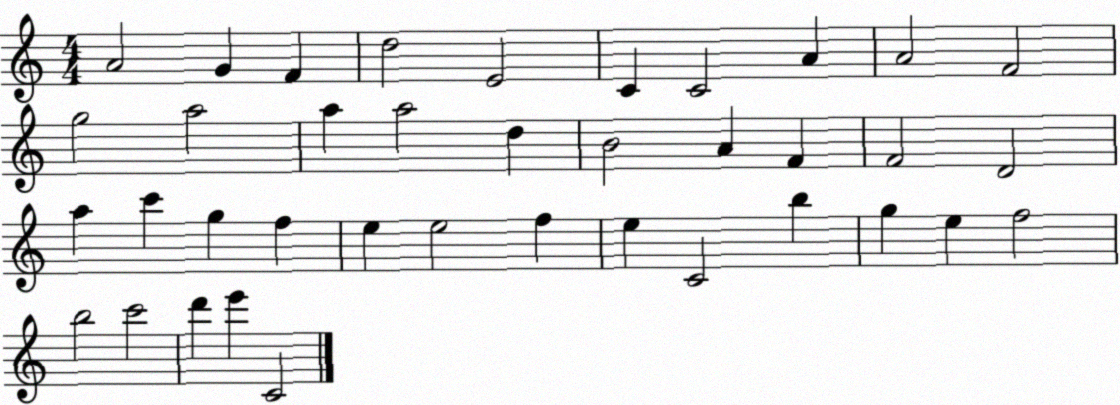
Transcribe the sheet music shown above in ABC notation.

X:1
T:
M:4/4
L:1/8
K:C
A4 G2 F2 | d4 E4 | C2 C4 A2 | A4 F4 |
g4 a4 | a2 a4 d2 | B4 A2 F2 | F4 D4 |
a2 c'2 g2 f2 | e2 e4 f2 | e2 C4 b2 | g2 e2 f4 |
b4 c'4 | d'2 e'2 C4 |]